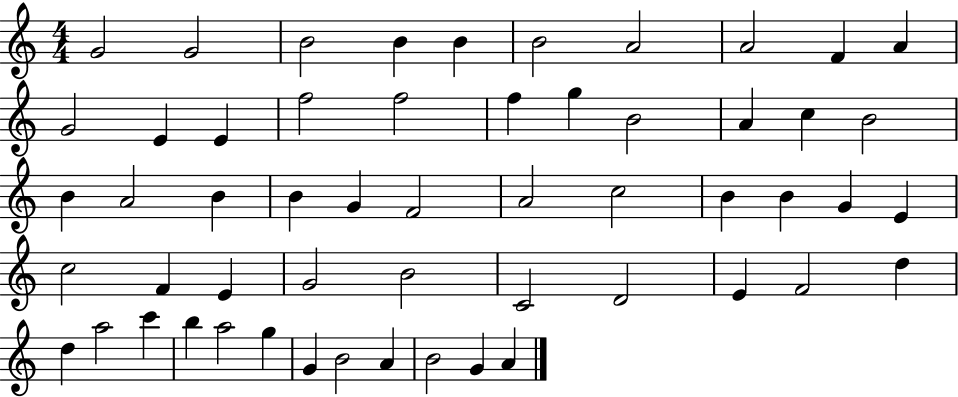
{
  \clef treble
  \numericTimeSignature
  \time 4/4
  \key c \major
  g'2 g'2 | b'2 b'4 b'4 | b'2 a'2 | a'2 f'4 a'4 | \break g'2 e'4 e'4 | f''2 f''2 | f''4 g''4 b'2 | a'4 c''4 b'2 | \break b'4 a'2 b'4 | b'4 g'4 f'2 | a'2 c''2 | b'4 b'4 g'4 e'4 | \break c''2 f'4 e'4 | g'2 b'2 | c'2 d'2 | e'4 f'2 d''4 | \break d''4 a''2 c'''4 | b''4 a''2 g''4 | g'4 b'2 a'4 | b'2 g'4 a'4 | \break \bar "|."
}